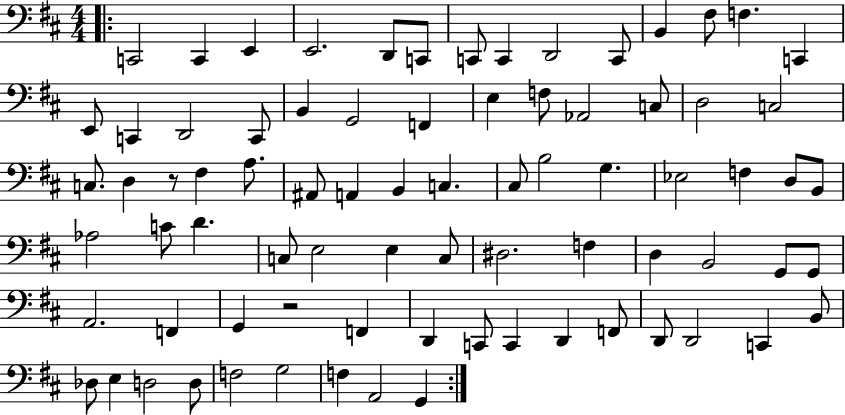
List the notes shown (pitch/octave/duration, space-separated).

C2/h C2/q E2/q E2/h. D2/e C2/e C2/e C2/q D2/h C2/e B2/q F#3/e F3/q. C2/q E2/e C2/q D2/h C2/e B2/q G2/h F2/q E3/q F3/e Ab2/h C3/e D3/h C3/h C3/e. D3/q R/e F#3/q A3/e. A#2/e A2/q B2/q C3/q. C#3/e B3/h G3/q. Eb3/h F3/q D3/e B2/e Ab3/h C4/e D4/q. C3/e E3/h E3/q C3/e D#3/h. F3/q D3/q B2/h G2/e G2/e A2/h. F2/q G2/q R/h F2/q D2/q C2/e C2/q D2/q F2/e D2/e D2/h C2/q B2/e Db3/e E3/q D3/h D3/e F3/h G3/h F3/q A2/h G2/q